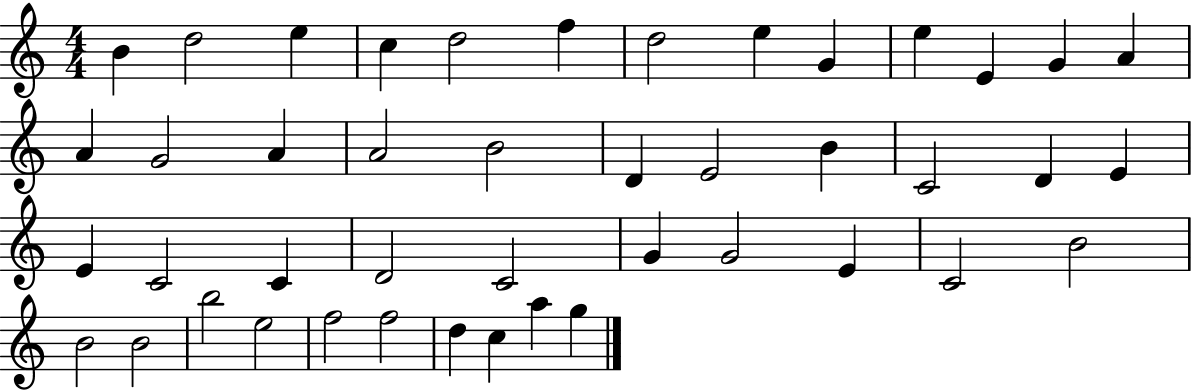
B4/q D5/h E5/q C5/q D5/h F5/q D5/h E5/q G4/q E5/q E4/q G4/q A4/q A4/q G4/h A4/q A4/h B4/h D4/q E4/h B4/q C4/h D4/q E4/q E4/q C4/h C4/q D4/h C4/h G4/q G4/h E4/q C4/h B4/h B4/h B4/h B5/h E5/h F5/h F5/h D5/q C5/q A5/q G5/q